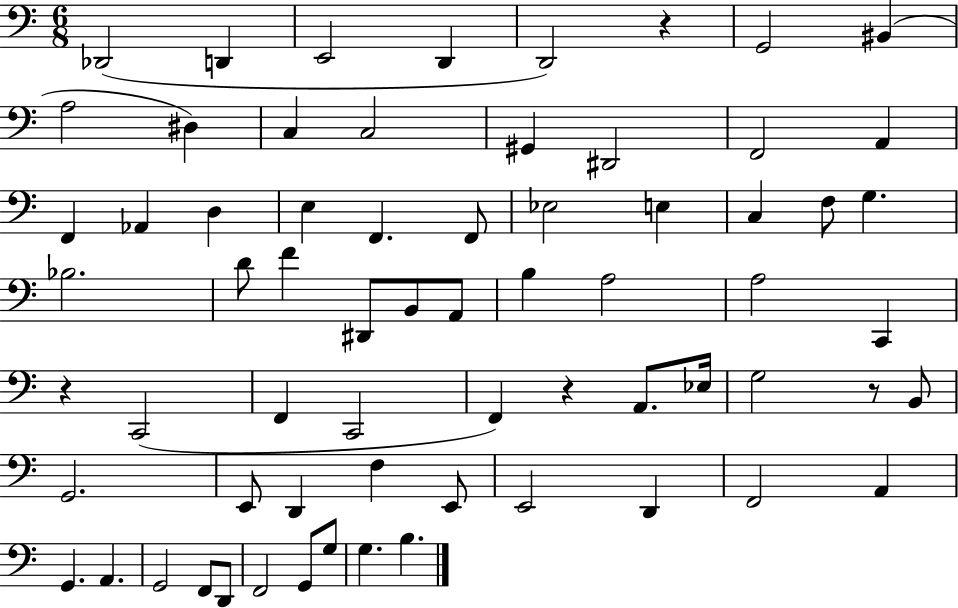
X:1
T:
M:6/8
L:1/8
K:C clef=bass
(_D,,4 =D,,2 | E,,4 D,,2 | D,,4) z2 | G,,4 (^B,,2 |
A,4 ^D,2) | C,2 C,4 | ^G,,2 ^D,,4 | F,,4 A,,2 |
F,,2 _A,,2 D,2 | E,2 F,,3 F,, | _E,4 =E,2 | C,2 F, G,3 |
_B,6 | D F2 ^D,, B,, A,, | B,2 A,4 | A,4 C,,2 |
z2 (C,,4 | F,,2 C,,4 | F,,2) z2 A,,3/2 _E,/2 | G,4 z B,, |
G,,6 | E,, D,,2 F,2 E,, | E,,4 D,,2 | F,,4 A,,2 |
G,,3 A,,3 | G,,4 F,, D,, | F,,4 G,, G, | G,3 B,3 |]